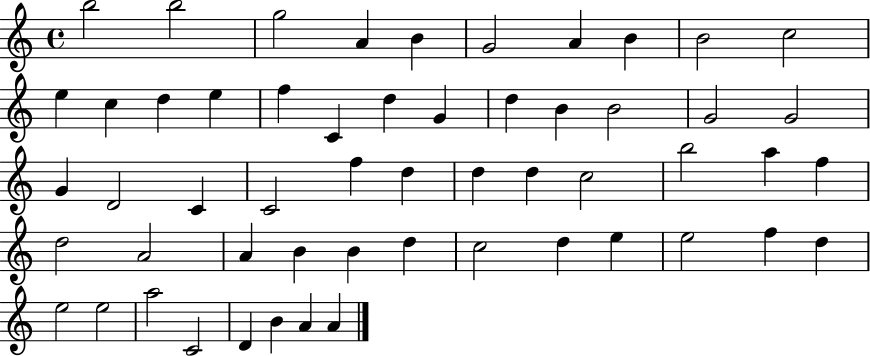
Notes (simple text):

B5/h B5/h G5/h A4/q B4/q G4/h A4/q B4/q B4/h C5/h E5/q C5/q D5/q E5/q F5/q C4/q D5/q G4/q D5/q B4/q B4/h G4/h G4/h G4/q D4/h C4/q C4/h F5/q D5/q D5/q D5/q C5/h B5/h A5/q F5/q D5/h A4/h A4/q B4/q B4/q D5/q C5/h D5/q E5/q E5/h F5/q D5/q E5/h E5/h A5/h C4/h D4/q B4/q A4/q A4/q